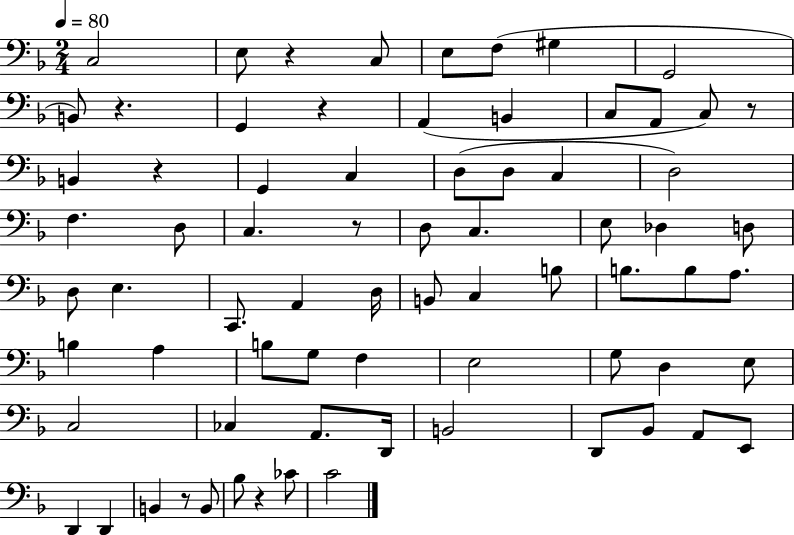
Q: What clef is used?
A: bass